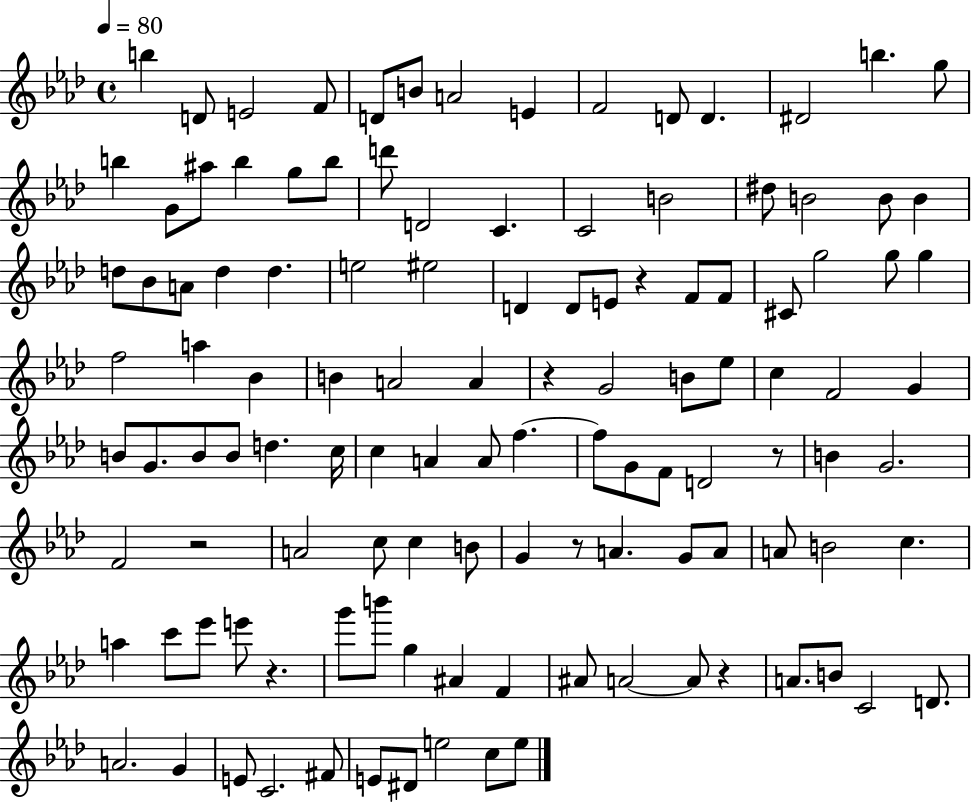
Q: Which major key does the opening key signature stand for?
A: Ab major